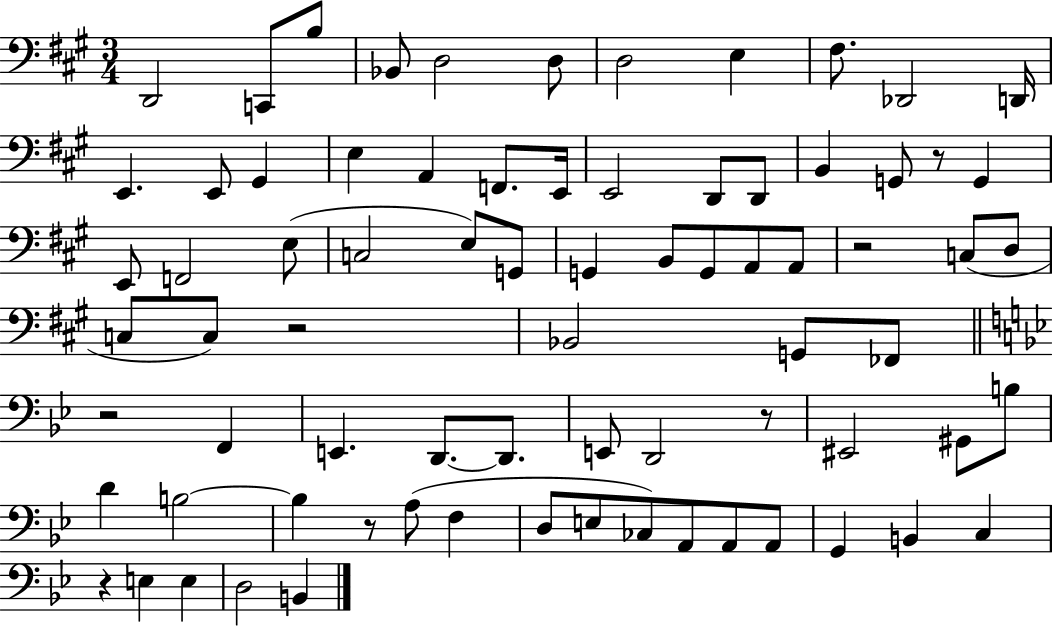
D2/h C2/e B3/e Bb2/e D3/h D3/e D3/h E3/q F#3/e. Db2/h D2/s E2/q. E2/e G#2/q E3/q A2/q F2/e. E2/s E2/h D2/e D2/e B2/q G2/e R/e G2/q E2/e F2/h E3/e C3/h E3/e G2/e G2/q B2/e G2/e A2/e A2/e R/h C3/e D3/e C3/e C3/e R/h Bb2/h G2/e Fb2/e R/h F2/q E2/q. D2/e. D2/e. E2/e D2/h R/e E#2/h G#2/e B3/e D4/q B3/h B3/q R/e A3/e F3/q D3/e E3/e Cb3/e A2/e A2/e A2/e G2/q B2/q C3/q R/q E3/q E3/q D3/h B2/q